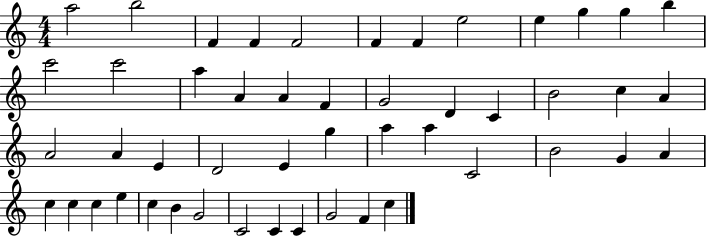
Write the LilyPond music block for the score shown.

{
  \clef treble
  \numericTimeSignature
  \time 4/4
  \key c \major
  a''2 b''2 | f'4 f'4 f'2 | f'4 f'4 e''2 | e''4 g''4 g''4 b''4 | \break c'''2 c'''2 | a''4 a'4 a'4 f'4 | g'2 d'4 c'4 | b'2 c''4 a'4 | \break a'2 a'4 e'4 | d'2 e'4 g''4 | a''4 a''4 c'2 | b'2 g'4 a'4 | \break c''4 c''4 c''4 e''4 | c''4 b'4 g'2 | c'2 c'4 c'4 | g'2 f'4 c''4 | \break \bar "|."
}